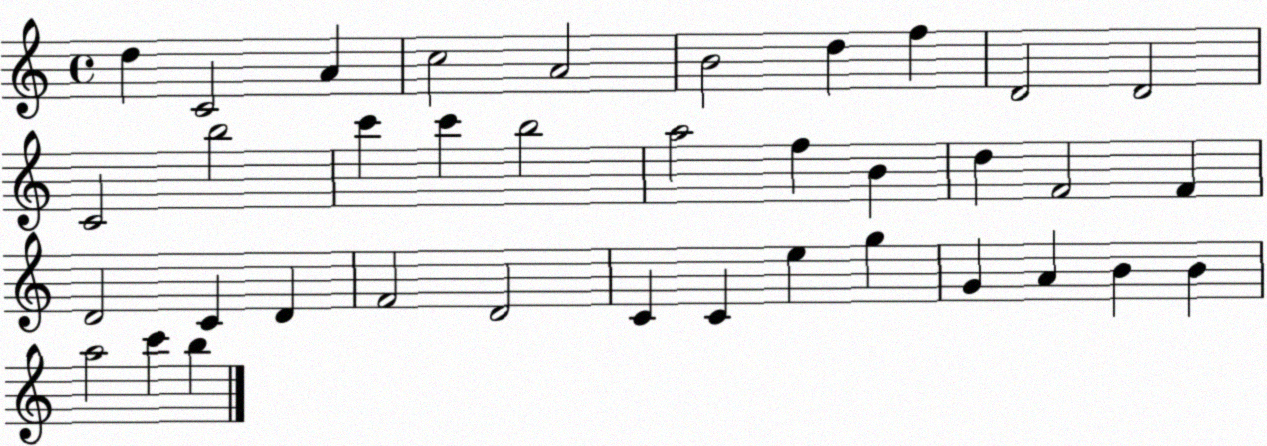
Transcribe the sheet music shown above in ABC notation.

X:1
T:
M:C
L:1/8
K:C
d2 C4 A2 | c4 A4 | B4 d2 f2 | D4 D4 |
C4 b4 | c'2 c'2 b4 | a4 f2 B2 | d2 F4 F2 |
D4 C2 D2 | F4 D4 | C2 C2 e2 g2 | G2 A2 B2 B2 |
a4 c'2 b2 |]